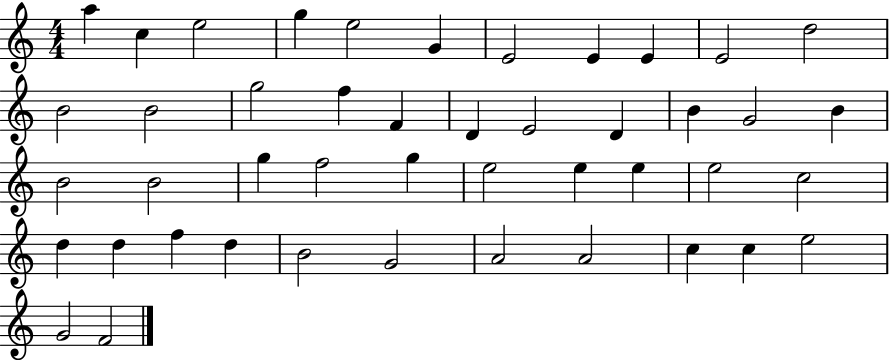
{
  \clef treble
  \numericTimeSignature
  \time 4/4
  \key c \major
  a''4 c''4 e''2 | g''4 e''2 g'4 | e'2 e'4 e'4 | e'2 d''2 | \break b'2 b'2 | g''2 f''4 f'4 | d'4 e'2 d'4 | b'4 g'2 b'4 | \break b'2 b'2 | g''4 f''2 g''4 | e''2 e''4 e''4 | e''2 c''2 | \break d''4 d''4 f''4 d''4 | b'2 g'2 | a'2 a'2 | c''4 c''4 e''2 | \break g'2 f'2 | \bar "|."
}